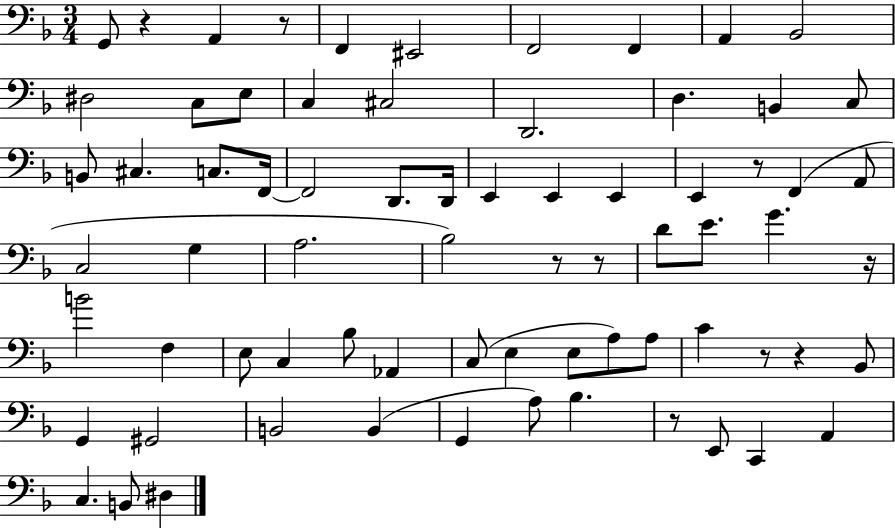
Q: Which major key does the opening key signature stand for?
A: F major